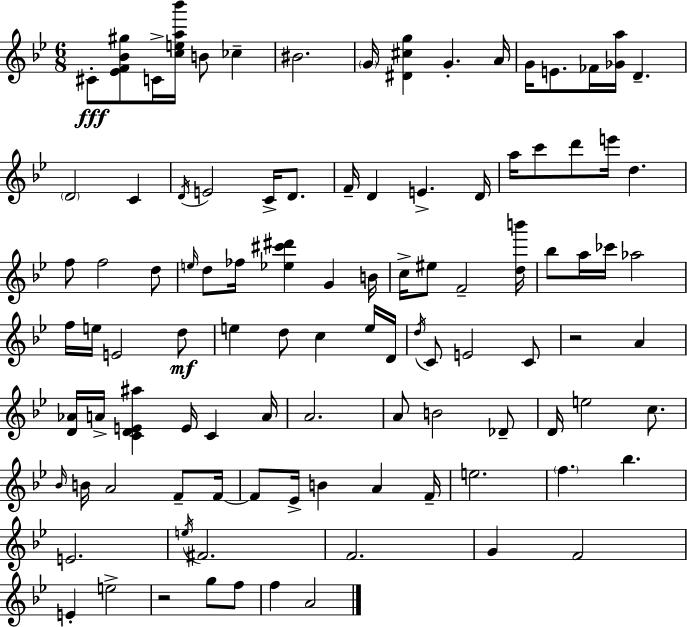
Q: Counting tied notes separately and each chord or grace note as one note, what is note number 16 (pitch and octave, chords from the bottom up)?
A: D4